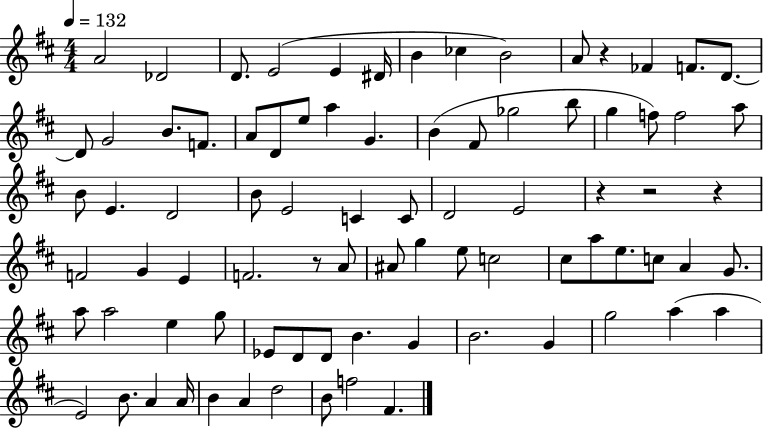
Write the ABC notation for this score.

X:1
T:
M:4/4
L:1/8
Q:1/4=132
K:D
A4 _D4 | D3/2 (E4 E2 ^D/2 | B2 _c2 B4) | A z2 _F2 =F3/2 D3/2- |
D G4 B3/2 =F3/2 | A D e a2 G3 | (B2 F _g4 b | g2 =f) =f4 a |
B E3 D4 | B E4 =C2 =C | D4 E4 | z2 z4 z2 |
=F4 G2 E2 | =F6 z A | ^A g2 e =c4 | c a e3/2 =c A2 G3/2 |
a a4 e2 g | _E D D B3 G2 | B6 G2 | g4 (a2 a2 |
E4) B3/2 A2 A/2 | B2 A2 d4 | B =f4 ^F3 |]